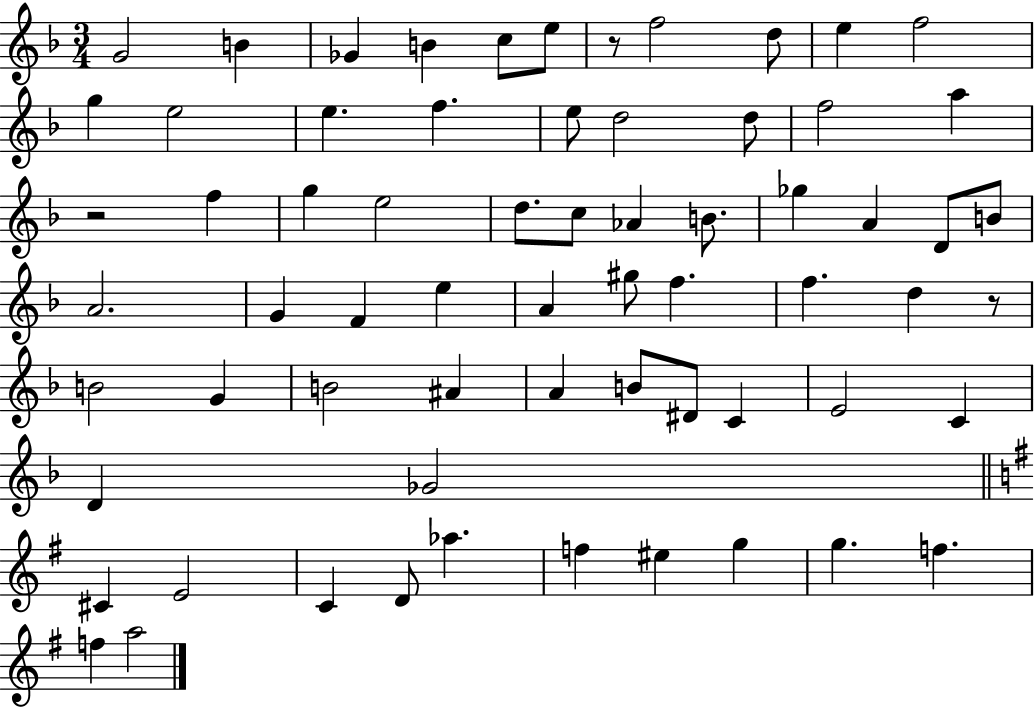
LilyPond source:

{
  \clef treble
  \numericTimeSignature
  \time 3/4
  \key f \major
  g'2 b'4 | ges'4 b'4 c''8 e''8 | r8 f''2 d''8 | e''4 f''2 | \break g''4 e''2 | e''4. f''4. | e''8 d''2 d''8 | f''2 a''4 | \break r2 f''4 | g''4 e''2 | d''8. c''8 aes'4 b'8. | ges''4 a'4 d'8 b'8 | \break a'2. | g'4 f'4 e''4 | a'4 gis''8 f''4. | f''4. d''4 r8 | \break b'2 g'4 | b'2 ais'4 | a'4 b'8 dis'8 c'4 | e'2 c'4 | \break d'4 ges'2 | \bar "||" \break \key e \minor cis'4 e'2 | c'4 d'8 aes''4. | f''4 eis''4 g''4 | g''4. f''4. | \break f''4 a''2 | \bar "|."
}